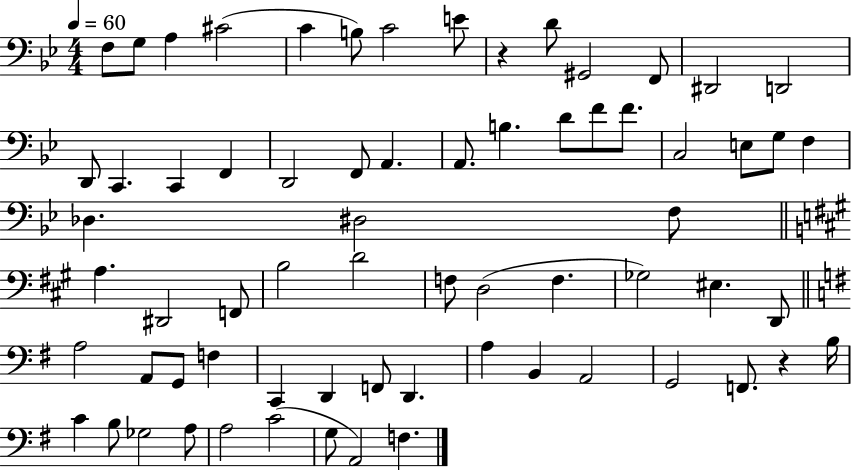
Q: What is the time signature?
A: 4/4